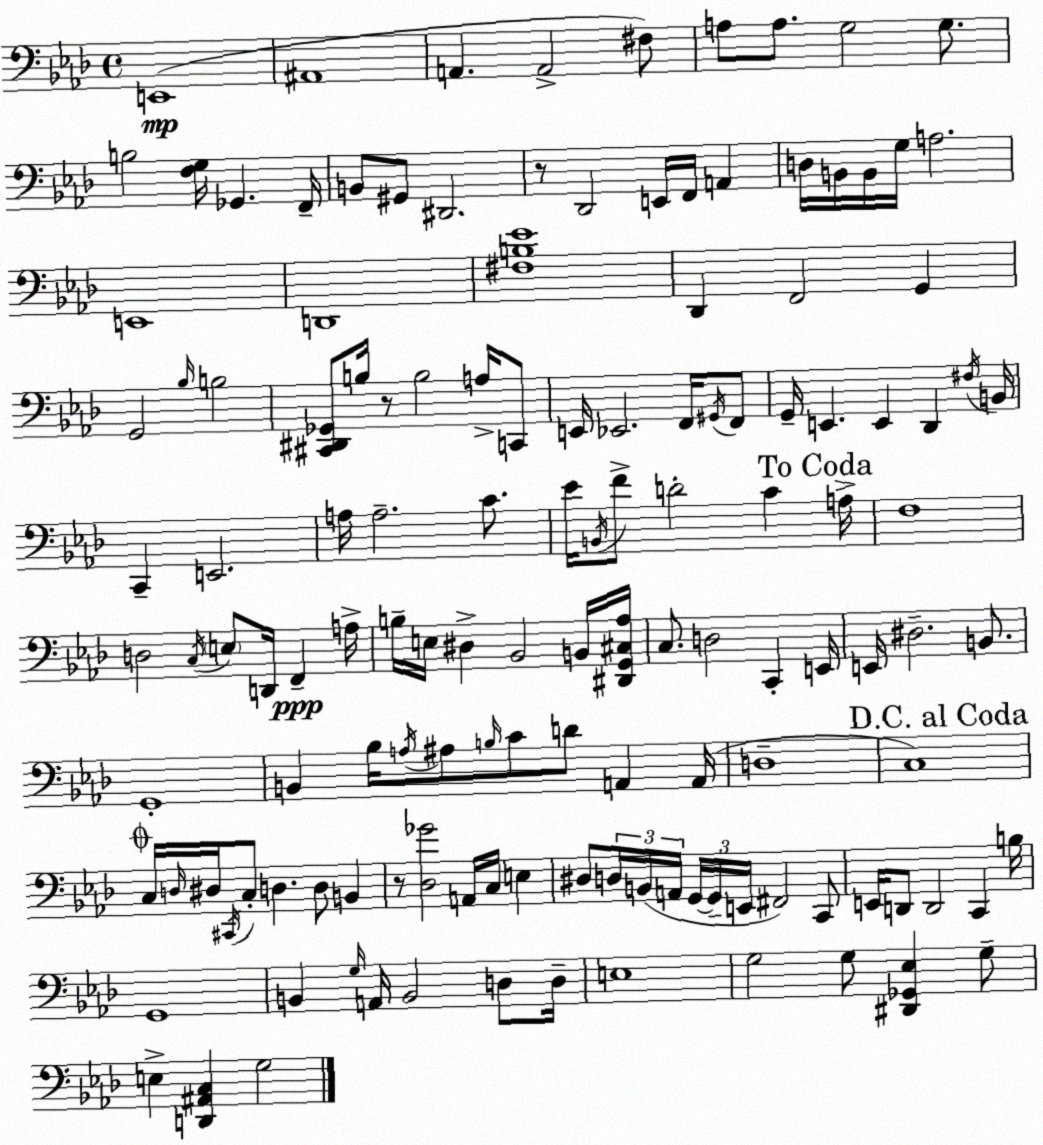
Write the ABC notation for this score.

X:1
T:
M:C
L:1/8
K:Fm clef=bass
(!mp!=E,,8 | ^A,,8 | =A,,3 !accent!=A,,4 ^F,) | =A, =A,3/2 G,4 G,3/2 |
=B,4 [F,G,]/2 _G,,3 !tenuto!F,,/2 | =B,, ^G,, ^D,,6 | z D,,4 =E,,/2 F,,/2 =A,,2 | =D,/2 =B,,/2 =B,,/2 G,/2 =A,6 |
=E,,8 | =D,,8 | [^F,=B,E]8 | D,,2 F,,4 G,,2 |
G,,4 {B,/2} =B,4 | [^C,,^D,,_G,,] =B,/2 z =B,4 !accent!=A,/2 =C,, | =E,,/2 _E,,6 F,,/2 {/^G,,/2} F,, | !tenuto!G,,/2 =E,,3 =E,,2 D,,2 {/^F,/2} =B,,/2 |
!tenuto!C,,2 =E,,6 | =A,/2 !tenuto!=A,6 C3/2 | E/2 {/=B,,/2} !accent!F .=D4 C2 !accent!=A,/2 "^To Coda"| F,8 |
=D,4 {/C,/2} =E, =D,,/2 !ppp!!tenuto!F,,2 !accent!=A,/2 | !tenuto!=B,/2 =E,/2 !accent!^D,2 _B,,4 =B,,/2 [^D,,G,,^C,A,]/2 | C,3/2 =D,4 .C,,2 =E,,/2 | =E,,/2 !tenuto!^D,6 =B,,3/2 |
.G,,8 | =B,,2 _B,/2 {/=A,/2} ^A, {=B,/2} C =D =A,,2 (=A,,/2 | !tenuto!=D,8 | C,8) "^D.C. al Coda"|
!coda!C,/2 {=D,/2} ^D,/2 {/^C,,/2} .=C, =D,3 =D, =B,,2 | z [D,_G]4 =A,,/2 C,/2 =E,2 | ^D, (3=D,/2 (=B,,/2 =A,,/2 (3G,,/2- !tenuto!G,,/2 =E,,/2 ^F,,4) C,, | =E,,/2 =D,, =D,,4 C,,2 =B,/2 |
G,,8 | =B,,2 {G,/2} =A,,/2 =B,,4 =D, !tenuto!=D,/2 | =E,8 | G,4 G, [^D,,_G,,E,]2 !tenuto!=G, |
!accent!=E,2 [=D,,^A,,C,]2 G,4 |]